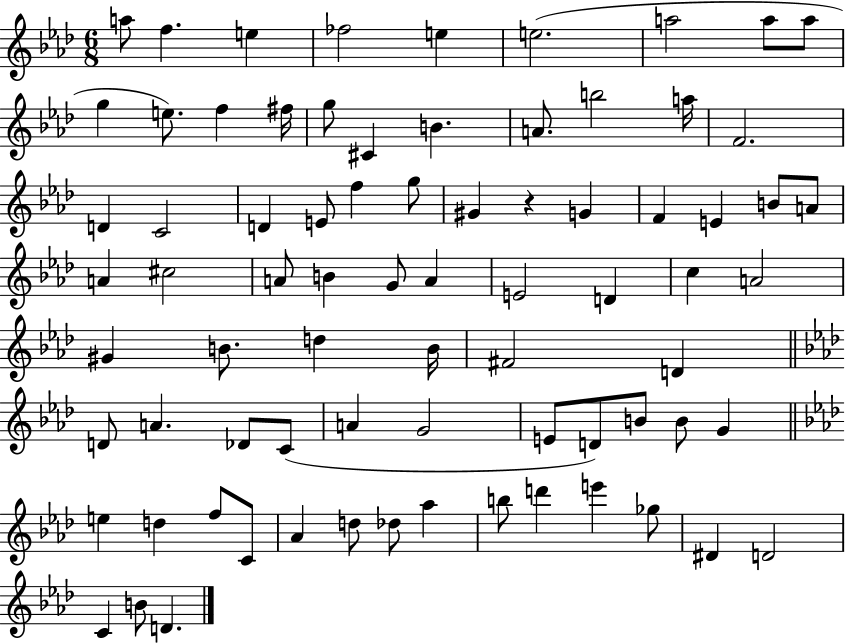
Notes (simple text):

A5/e F5/q. E5/q Fb5/h E5/q E5/h. A5/h A5/e A5/e G5/q E5/e. F5/q F#5/s G5/e C#4/q B4/q. A4/e. B5/h A5/s F4/h. D4/q C4/h D4/q E4/e F5/q G5/e G#4/q R/q G4/q F4/q E4/q B4/e A4/e A4/q C#5/h A4/e B4/q G4/e A4/q E4/h D4/q C5/q A4/h G#4/q B4/e. D5/q B4/s F#4/h D4/q D4/e A4/q. Db4/e C4/e A4/q G4/h E4/e D4/e B4/e B4/e G4/q E5/q D5/q F5/e C4/e Ab4/q D5/e Db5/e Ab5/q B5/e D6/q E6/q Gb5/e D#4/q D4/h C4/q B4/e D4/q.